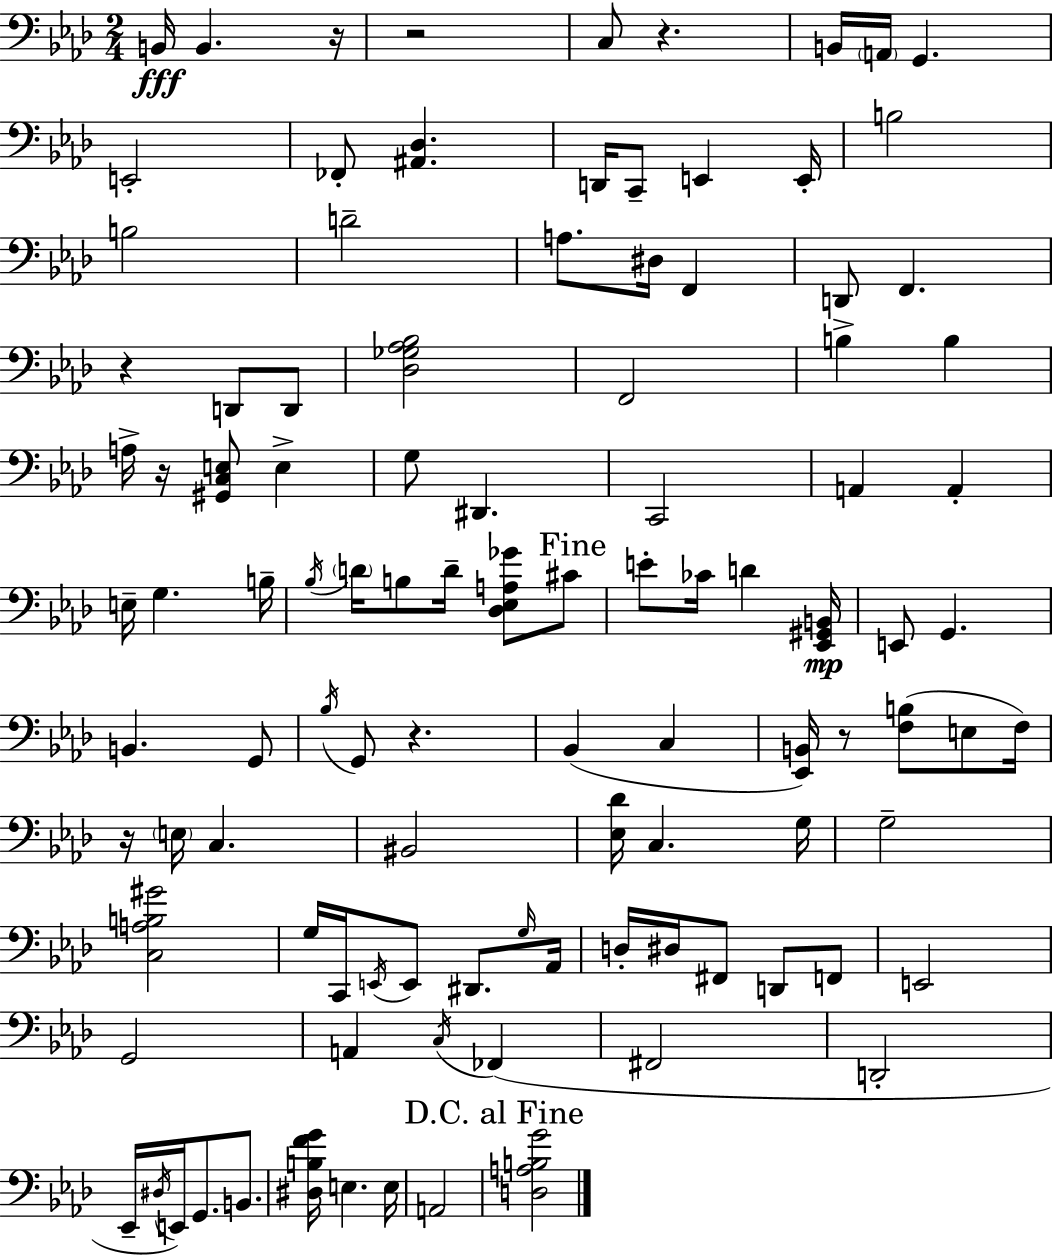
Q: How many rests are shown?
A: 8